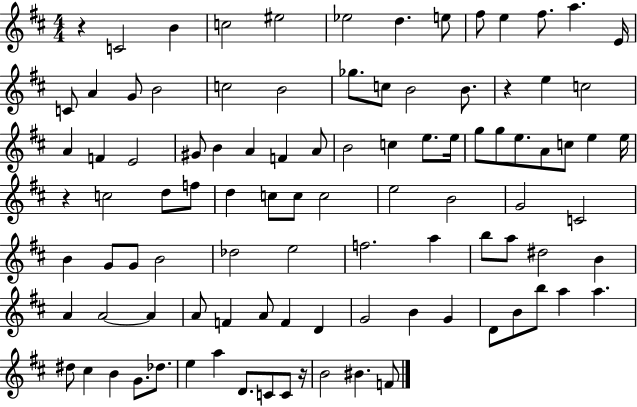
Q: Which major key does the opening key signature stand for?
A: D major